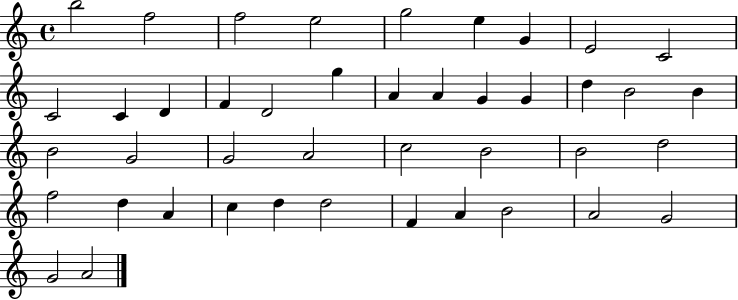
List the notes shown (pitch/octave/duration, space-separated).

B5/h F5/h F5/h E5/h G5/h E5/q G4/q E4/h C4/h C4/h C4/q D4/q F4/q D4/h G5/q A4/q A4/q G4/q G4/q D5/q B4/h B4/q B4/h G4/h G4/h A4/h C5/h B4/h B4/h D5/h F5/h D5/q A4/q C5/q D5/q D5/h F4/q A4/q B4/h A4/h G4/h G4/h A4/h